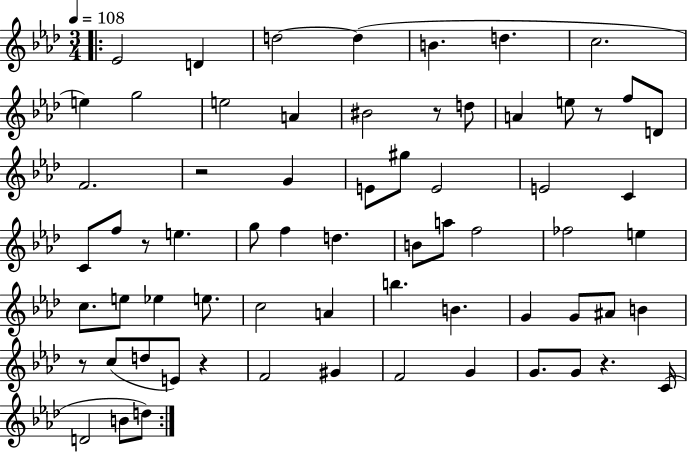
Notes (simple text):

Eb4/h D4/q D5/h D5/q B4/q. D5/q. C5/h. E5/q G5/h E5/h A4/q B#4/h R/e D5/e A4/q E5/e R/e F5/e D4/e F4/h. R/h G4/q E4/e G#5/e E4/h E4/h C4/q C4/e F5/e R/e E5/q. G5/e F5/q D5/q. B4/e A5/e F5/h Fb5/h E5/q C5/e. E5/e Eb5/q E5/e. C5/h A4/q B5/q. B4/q. G4/q G4/e A#4/e B4/q R/e C5/e D5/e E4/e R/q F4/h G#4/q F4/h G4/q G4/e. G4/e R/q. C4/s D4/h B4/e D5/e